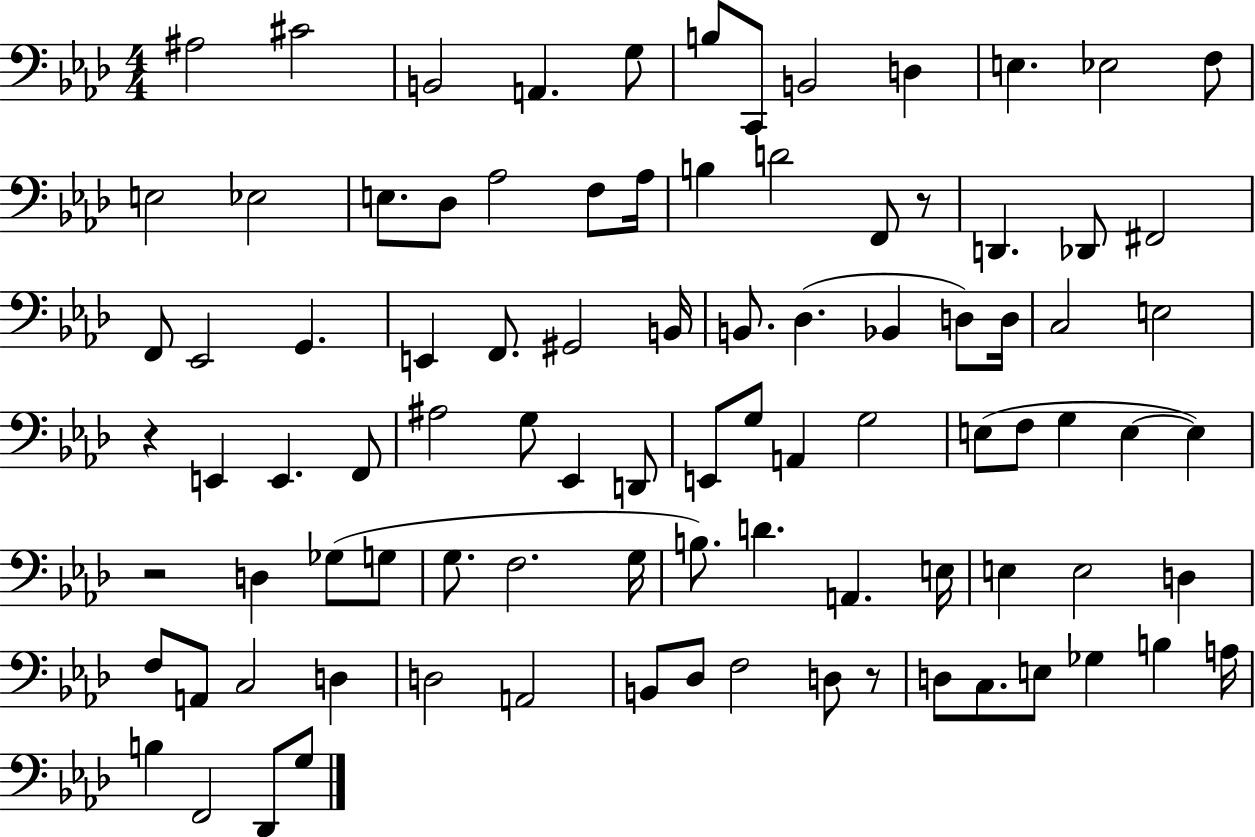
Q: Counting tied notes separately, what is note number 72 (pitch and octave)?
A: D3